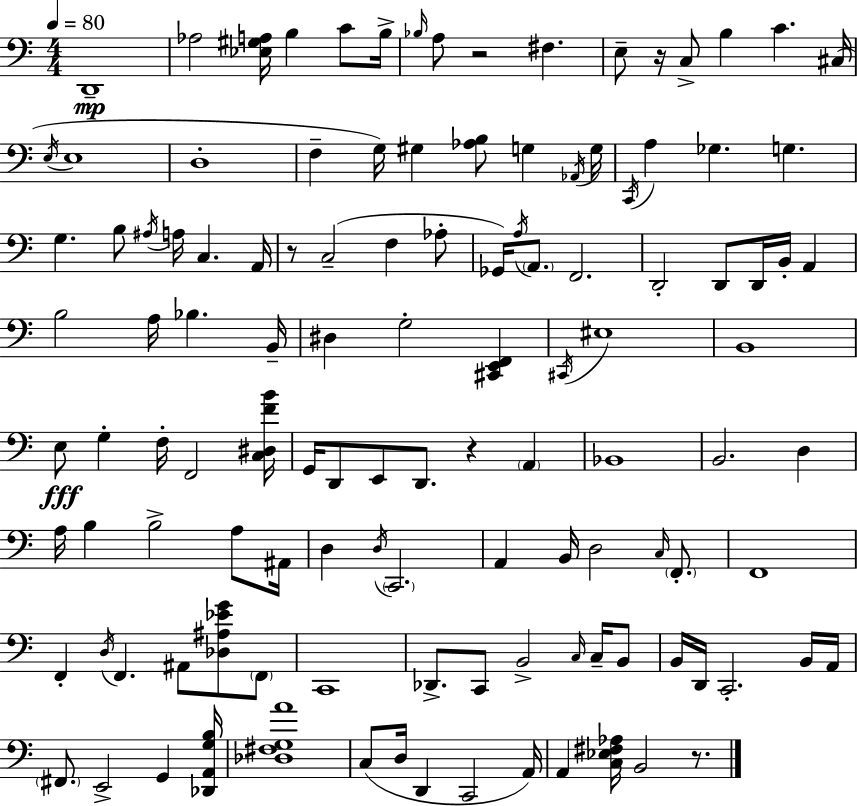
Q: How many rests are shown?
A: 5